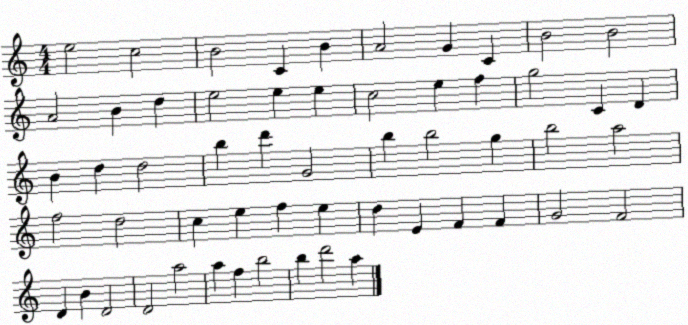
X:1
T:
M:4/4
L:1/8
K:C
e4 c4 | B4 C2 B2 | A4 G2 C2 | B4 B4 |
A4 B2 d2 | e4 e2 e2 | c4 e2 f2 | g4 C2 D2 |
B2 d2 d4 | b2 d'2 G4 | b2 b4 g2 | b4 a4 |
f4 d4 | c2 e2 f2 e2 | d2 E2 F2 F2 | G4 F4 |
D2 B2 D4 | D4 a4 | a2 f2 b4 | b2 d'4 a2 |]